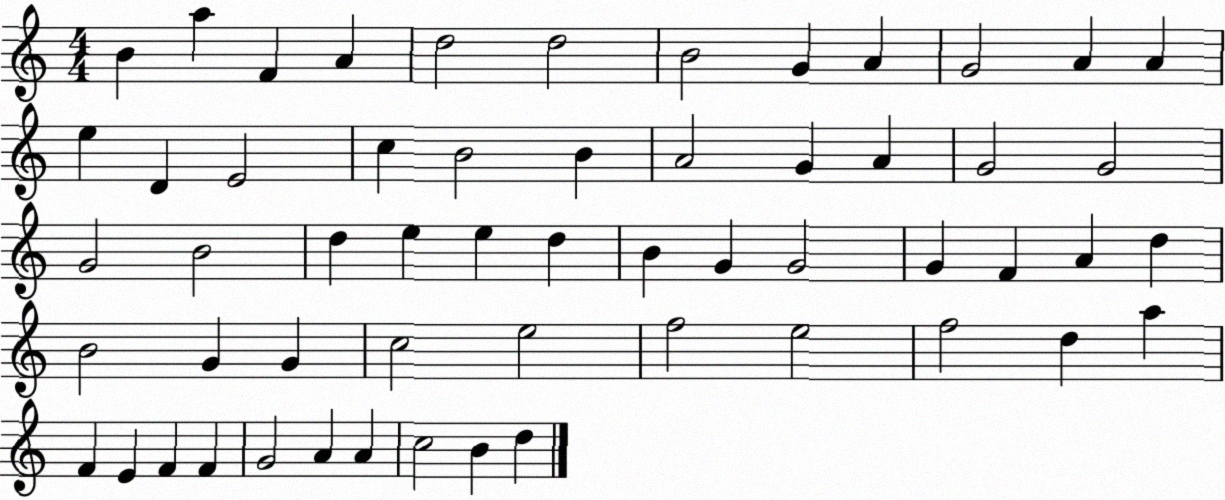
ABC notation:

X:1
T:
M:4/4
L:1/8
K:C
B2 a2 F2 A2 | d4 d4 | B4 G2 A2 | G4 A2 A2 |
e2 D2 E4 | c2 B4 B2 | A4 G2 A2 | G4 G4 |
G4 B4 | d2 e2 e2 d2 | B2 G2 G4 | G2 F2 A2 d2 |
B4 G2 G2 | c4 e4 | f4 e4 | f4 d2 a2 |
F2 E2 F2 F2 | G4 A2 A2 | c4 B2 d2 |]